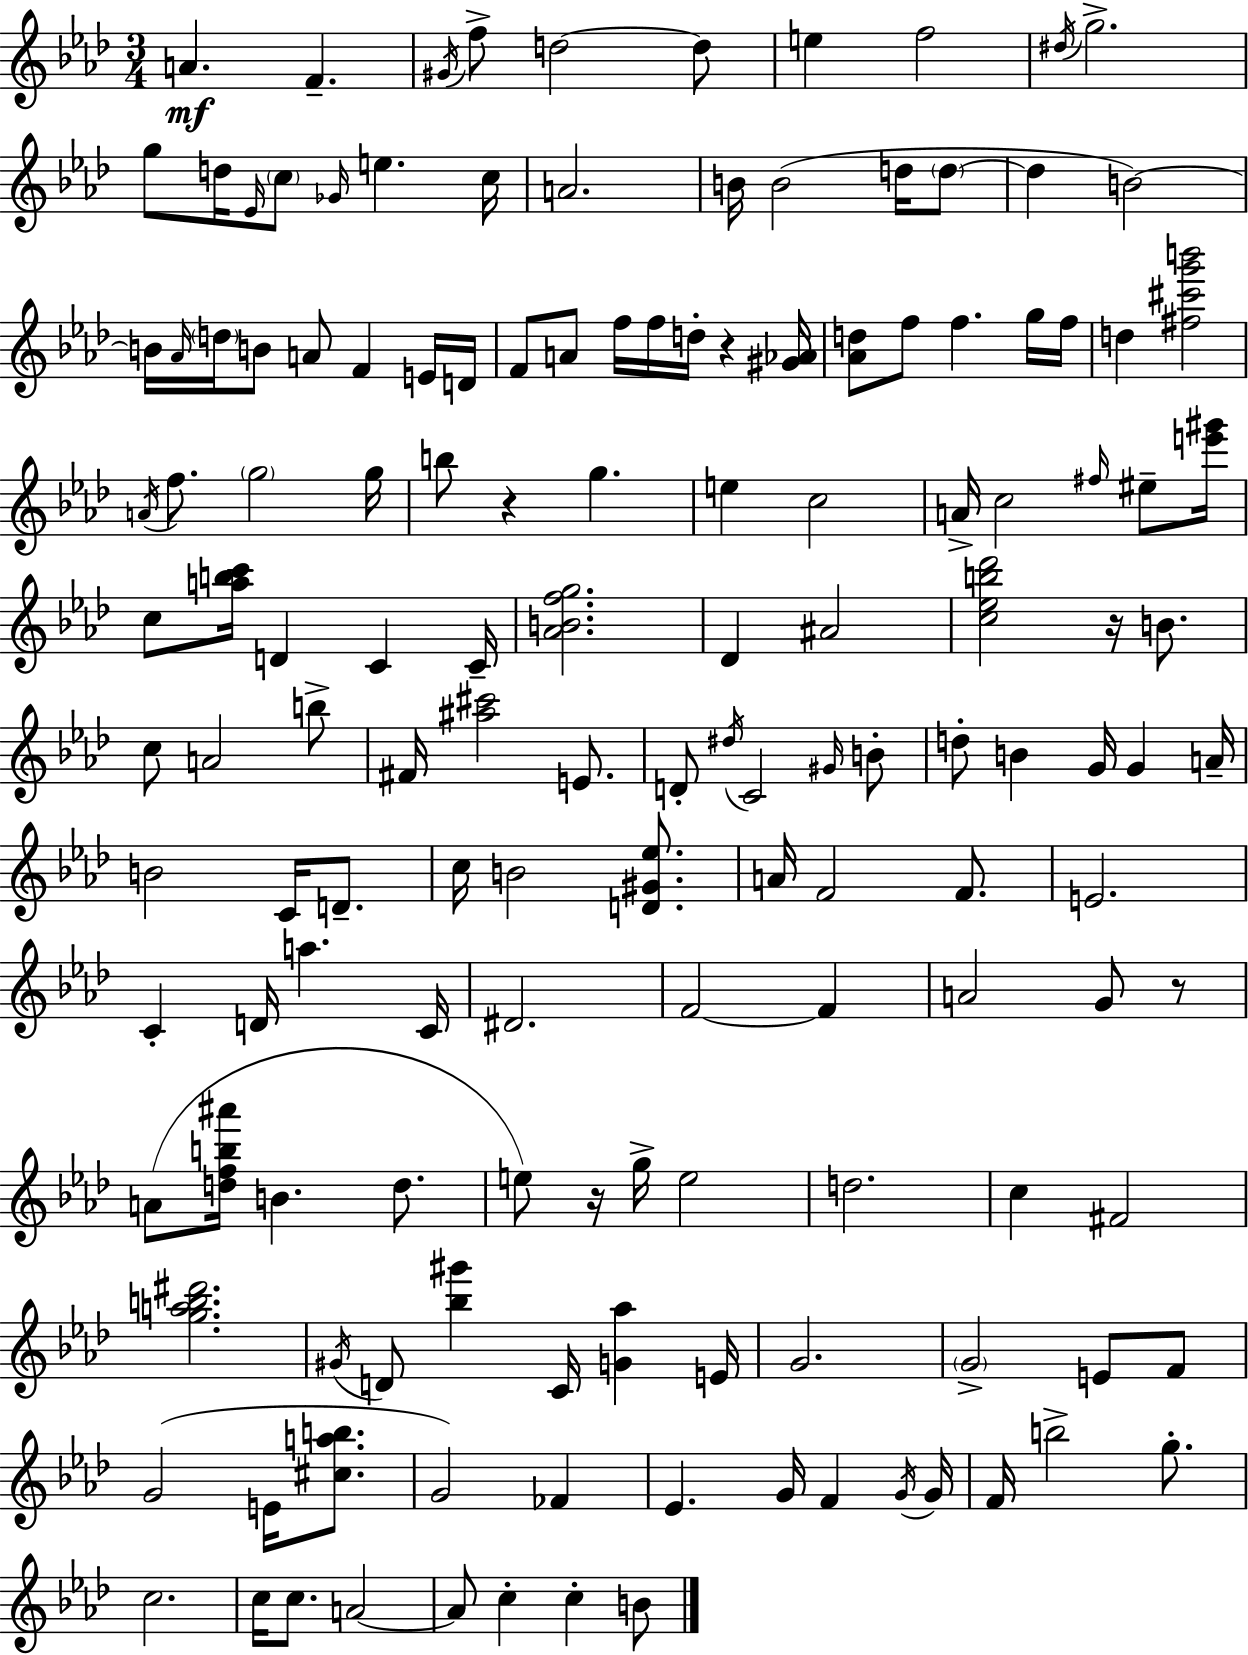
X:1
T:
M:3/4
L:1/8
K:Ab
!mf!=A3 !tenuto!F3 | {/^G/2} !accent!f =d4- =d | =e2 f4 | {/^d/2} !accent!g6 |
g =d/2 {E/2} c {_G/2} =e3 c/2 | =A6 | =B/2 (=B4 =d/2 =d- | =d2 =B4-) |
=B/2 {A/2} =d/2 =B =A F2 =E/2 =D/2 | F =A f/2 f/2 .=d/2 z2 [^G_A]/2 | [A=d] f f3 g/2 f/2 | =d2 [^f^c'g'=b']4 |
{/=A/2} f3/2 g4 g/2 | =b z2 g3 | =e2 c4 | !accent!=A/2 c4 {^f/2} !tenuto!^e [=e'^g']/2 |
c [=a=bc']/2 =D2 C2 !tenuto!C/2 | [A=Bfg]6 | D2 ^A4 | [ce=bd']4 z/2 =B3/2 |
c =A4 !accent!=b | ^F/2 [^a^c']4 =E3/2 | .=D {/^d/2} C4 {^G/2} .=B | .=d =B2 G/2 G2 !tenuto!=A/2 |
=B4 C/2 !tenuto!=D3/2 | c/2 =B4 [=D^Ge]3/2 | =A/2 F4 F3/2 | =E6 |
.C2 =D/2 =a3 C/2 | ^D6 | F4- F2 | =A4 G z |
(=A [=df=b^a']/2 =B3 =d3/2 | =e) z/2 !accent!g/2 =e4 | =d6 | c2 ^F4 |
[g=a=b^d']6 | {/^G/2} =D [b^g']2 C/2 [=Ga]2 =E/2 | G6 | !accent!G4 =E F |
(G4 =E/2 [^c=a=b]3/2 | G4) _F2 | E3 G/2 F2 {/G/2} G/2 | F/2 !accent!=b4 .g3/2 |
c6 | c/2 c3/2 =A4- | =A .c2 .c2 =B |]